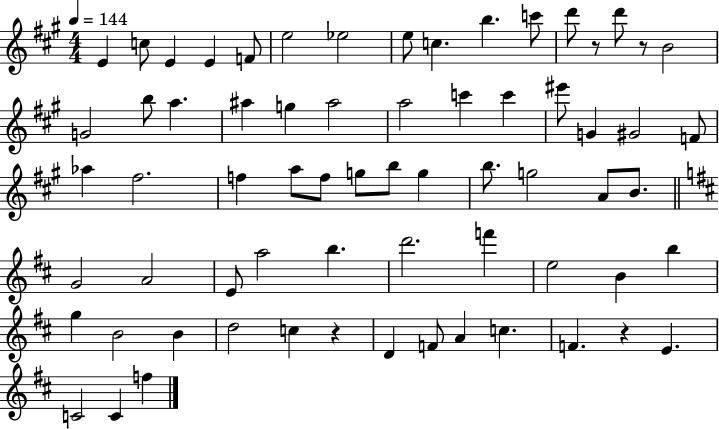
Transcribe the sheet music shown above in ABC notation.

X:1
T:
M:4/4
L:1/8
Q:1/4=144
K:A
E2 =c E2 E2 =F | e4 _e4 | e =c3 b3 =c' | d' z d' z B4 |
=G4 b a3 | ^a2 =g2 ^a4 | a4 =c'2 =c'2 | ^e' =G2 ^G4 =F |
_a2 f6 | =f2 a =f =g b =g2 | b3/2 =g4 A B3/2 ||
K:D
G4 A4 | E a4 b3 | d'6 =f'2 | e4 B2 b2 |
g2 B4 B2 | d4 =c2 z2 | D2 =F A2 =c3 | =F3 z2 E3 |
=C4 =C2 =f2 |]